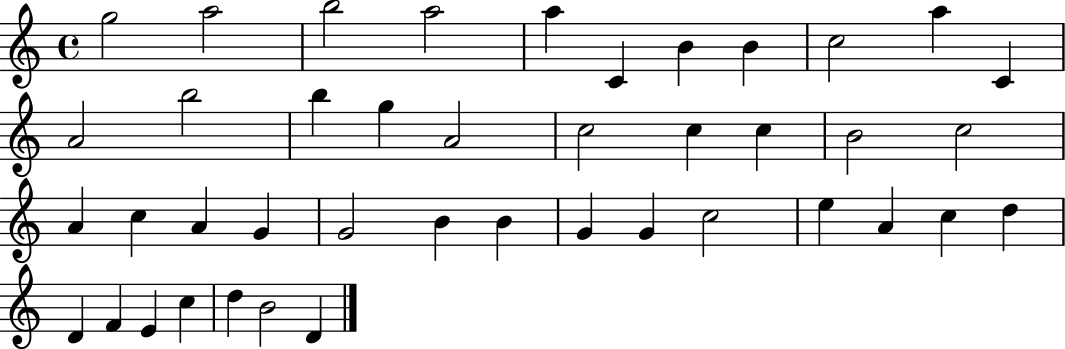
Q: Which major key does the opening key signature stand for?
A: C major